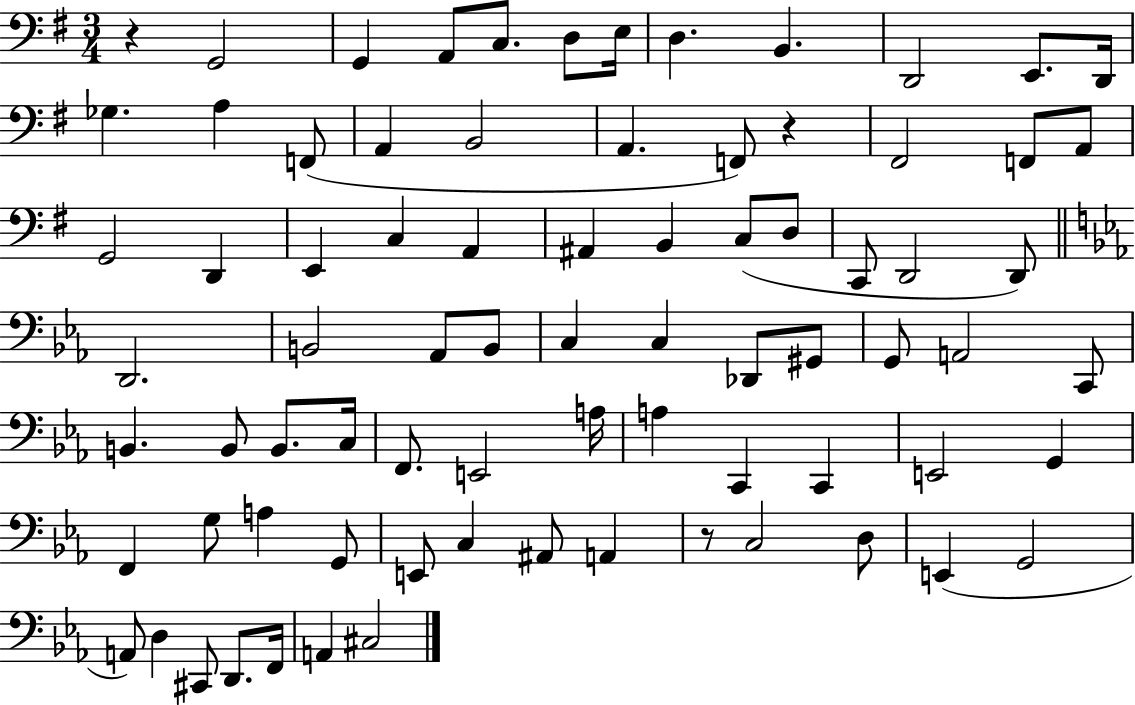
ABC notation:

X:1
T:
M:3/4
L:1/8
K:G clef=bass
z2 G,,4 | G,,2 A,, C,3/2 D, E,/2 | D,3 B,,3 | D,,4 E,,3/2 D,,/2 |
_G,3 A,2 (=F,, | A,,2 B,,4 | A,,3 =F,,) z2 | F,,4 =F,, A,, |
G,,4 D,,2 | E,,2 C,2 A,,2 | ^A,,2 B,,2 (C, D, | C,, D,,4 D,,) ||
K:Eb clef=bass
D,,6 | =B,,4 A,, =B,, | C,2 C,2 _D,, ^G,, | G,, =A,,4 C,, |
=B,,3 =B,, =B,,3/2 C,/2 | F,,3/2 =E,,4 =A,/2 | =A,2 C,,2 C,,2 | =E,,4 G,,2 |
F,,2 G, =A,2 G,, | =E,, C,2 ^A,, =A,,2 | z C,4 D, | (=E,,2 G,,4 |
=A,,) D,2 ^C,, D,,3/2 F,,/2 | =A,,2 ^C,4 |]